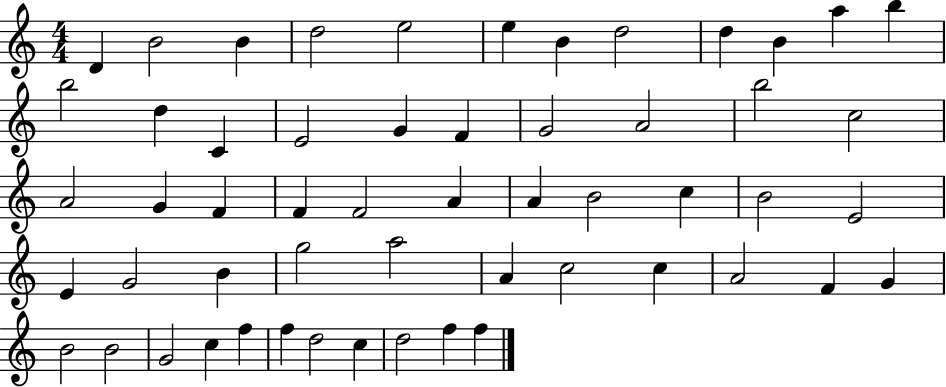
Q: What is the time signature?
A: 4/4